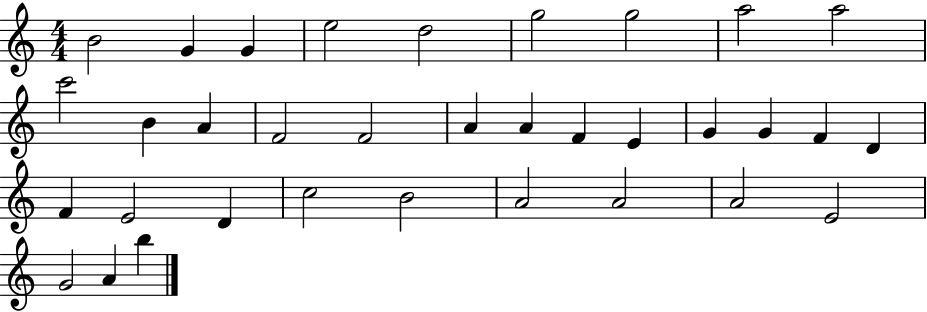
{
  \clef treble
  \numericTimeSignature
  \time 4/4
  \key c \major
  b'2 g'4 g'4 | e''2 d''2 | g''2 g''2 | a''2 a''2 | \break c'''2 b'4 a'4 | f'2 f'2 | a'4 a'4 f'4 e'4 | g'4 g'4 f'4 d'4 | \break f'4 e'2 d'4 | c''2 b'2 | a'2 a'2 | a'2 e'2 | \break g'2 a'4 b''4 | \bar "|."
}